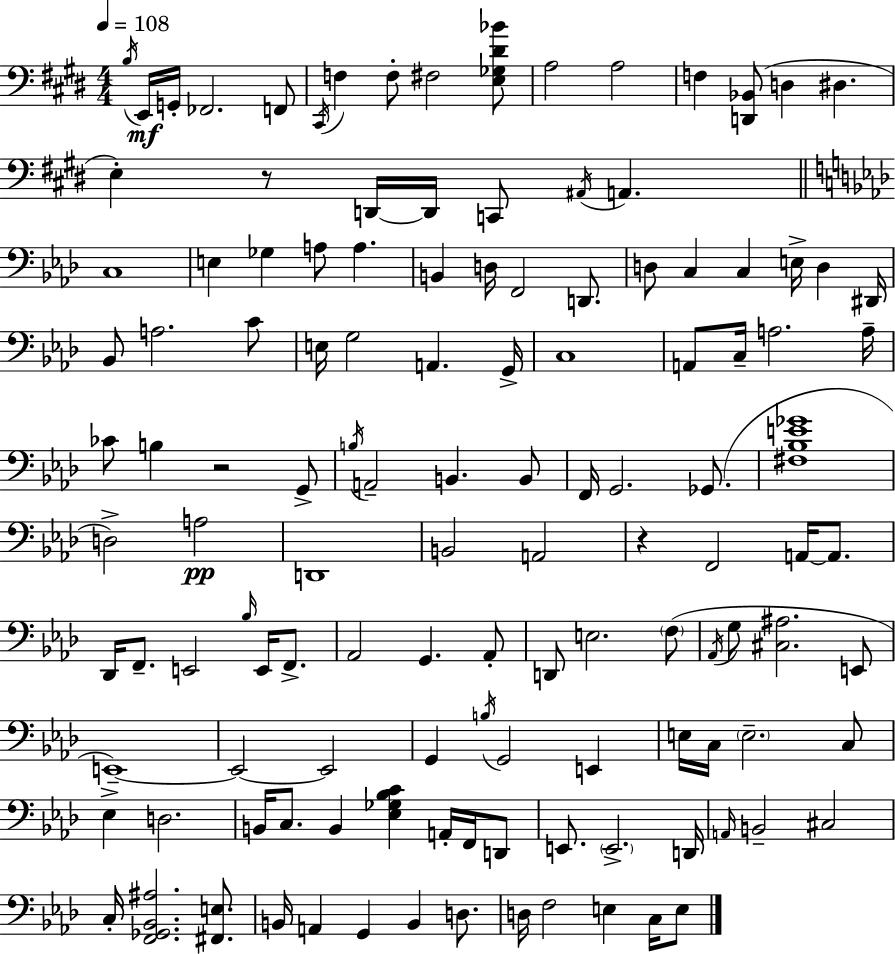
{B3/s} E2/s G2/s Fb2/h. F2/e {C#2/s} F3/q F3/e F#3/h [E3,Gb3,D#4,Bb4]/e A3/h A3/h F3/q [D2,Bb2]/e D3/q D#3/q. E3/q R/e D2/s D2/s C2/e {A#2/s} A2/q. C3/w E3/q Gb3/q A3/e A3/q. B2/q D3/s F2/h D2/e. D3/e C3/q C3/q E3/s D3/q D#2/s Bb2/e A3/h. C4/e E3/s G3/h A2/q. G2/s C3/w A2/e C3/s A3/h. A3/s Cb4/e B3/q R/h G2/e {B3/s} A2/h B2/q. B2/e F2/s G2/h. Gb2/e. [F#3,Bb3,E4,Gb4]/w D3/h A3/h D2/w B2/h A2/h R/q F2/h A2/s A2/e. Db2/s F2/e. E2/h {Bb3/s} E2/s F2/e. Ab2/h G2/q. Ab2/e D2/e E3/h. F3/e {Ab2/s} G3/e [C#3,A#3]/h. E2/e E2/w E2/h E2/h G2/q {B3/s} G2/h E2/q E3/s C3/s E3/h. C3/e Eb3/q D3/h. B2/s C3/e. B2/q [Eb3,Gb3,Bb3,C4]/q A2/s F2/s D2/e E2/e. E2/h. D2/s {A2/s} B2/h C#3/h C3/s [F2,Gb2,Bb2,A#3]/h. [F#2,E3]/e. B2/s A2/q G2/q B2/q D3/e. D3/s F3/h E3/q C3/s E3/e